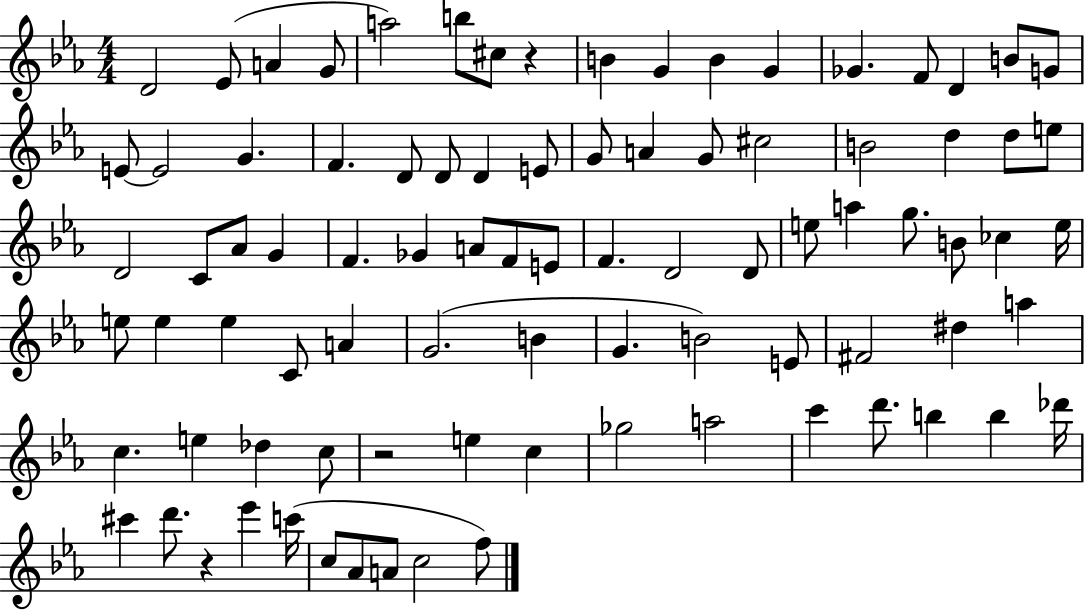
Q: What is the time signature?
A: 4/4